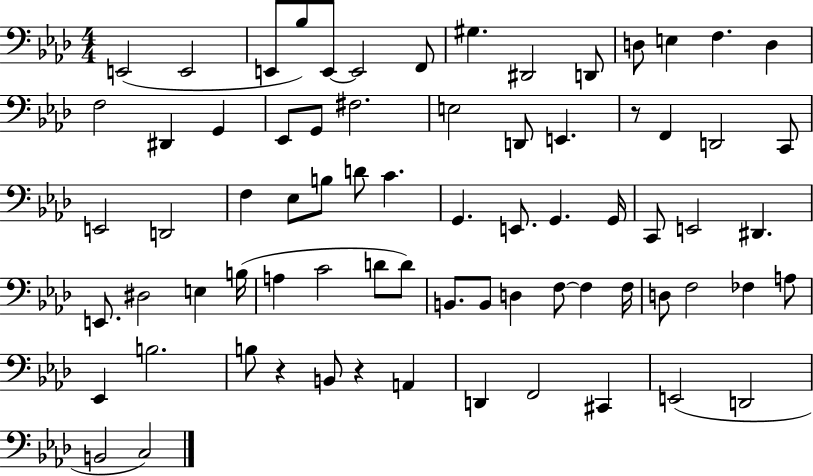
{
  \clef bass
  \numericTimeSignature
  \time 4/4
  \key aes \major
  e,2( e,2 | e,8 bes8) e,8~ e,2 f,8 | gis4. dis,2 d,8 | d8 e4 f4. d4 | \break f2 dis,4 g,4 | ees,8 g,8 fis2. | e2 d,8 e,4. | r8 f,4 d,2 c,8 | \break e,2 d,2 | f4 ees8 b8 d'8 c'4. | g,4. e,8. g,4. g,16 | c,8 e,2 dis,4. | \break e,8. dis2 e4 b16( | a4 c'2 d'8 d'8) | b,8. b,8 d4 f8~ f4 f16 | d8 f2 fes4 a8 | \break ees,4 b2. | b8 r4 b,8 r4 a,4 | d,4 f,2 cis,4 | e,2( d,2 | \break b,2 c2) | \bar "|."
}